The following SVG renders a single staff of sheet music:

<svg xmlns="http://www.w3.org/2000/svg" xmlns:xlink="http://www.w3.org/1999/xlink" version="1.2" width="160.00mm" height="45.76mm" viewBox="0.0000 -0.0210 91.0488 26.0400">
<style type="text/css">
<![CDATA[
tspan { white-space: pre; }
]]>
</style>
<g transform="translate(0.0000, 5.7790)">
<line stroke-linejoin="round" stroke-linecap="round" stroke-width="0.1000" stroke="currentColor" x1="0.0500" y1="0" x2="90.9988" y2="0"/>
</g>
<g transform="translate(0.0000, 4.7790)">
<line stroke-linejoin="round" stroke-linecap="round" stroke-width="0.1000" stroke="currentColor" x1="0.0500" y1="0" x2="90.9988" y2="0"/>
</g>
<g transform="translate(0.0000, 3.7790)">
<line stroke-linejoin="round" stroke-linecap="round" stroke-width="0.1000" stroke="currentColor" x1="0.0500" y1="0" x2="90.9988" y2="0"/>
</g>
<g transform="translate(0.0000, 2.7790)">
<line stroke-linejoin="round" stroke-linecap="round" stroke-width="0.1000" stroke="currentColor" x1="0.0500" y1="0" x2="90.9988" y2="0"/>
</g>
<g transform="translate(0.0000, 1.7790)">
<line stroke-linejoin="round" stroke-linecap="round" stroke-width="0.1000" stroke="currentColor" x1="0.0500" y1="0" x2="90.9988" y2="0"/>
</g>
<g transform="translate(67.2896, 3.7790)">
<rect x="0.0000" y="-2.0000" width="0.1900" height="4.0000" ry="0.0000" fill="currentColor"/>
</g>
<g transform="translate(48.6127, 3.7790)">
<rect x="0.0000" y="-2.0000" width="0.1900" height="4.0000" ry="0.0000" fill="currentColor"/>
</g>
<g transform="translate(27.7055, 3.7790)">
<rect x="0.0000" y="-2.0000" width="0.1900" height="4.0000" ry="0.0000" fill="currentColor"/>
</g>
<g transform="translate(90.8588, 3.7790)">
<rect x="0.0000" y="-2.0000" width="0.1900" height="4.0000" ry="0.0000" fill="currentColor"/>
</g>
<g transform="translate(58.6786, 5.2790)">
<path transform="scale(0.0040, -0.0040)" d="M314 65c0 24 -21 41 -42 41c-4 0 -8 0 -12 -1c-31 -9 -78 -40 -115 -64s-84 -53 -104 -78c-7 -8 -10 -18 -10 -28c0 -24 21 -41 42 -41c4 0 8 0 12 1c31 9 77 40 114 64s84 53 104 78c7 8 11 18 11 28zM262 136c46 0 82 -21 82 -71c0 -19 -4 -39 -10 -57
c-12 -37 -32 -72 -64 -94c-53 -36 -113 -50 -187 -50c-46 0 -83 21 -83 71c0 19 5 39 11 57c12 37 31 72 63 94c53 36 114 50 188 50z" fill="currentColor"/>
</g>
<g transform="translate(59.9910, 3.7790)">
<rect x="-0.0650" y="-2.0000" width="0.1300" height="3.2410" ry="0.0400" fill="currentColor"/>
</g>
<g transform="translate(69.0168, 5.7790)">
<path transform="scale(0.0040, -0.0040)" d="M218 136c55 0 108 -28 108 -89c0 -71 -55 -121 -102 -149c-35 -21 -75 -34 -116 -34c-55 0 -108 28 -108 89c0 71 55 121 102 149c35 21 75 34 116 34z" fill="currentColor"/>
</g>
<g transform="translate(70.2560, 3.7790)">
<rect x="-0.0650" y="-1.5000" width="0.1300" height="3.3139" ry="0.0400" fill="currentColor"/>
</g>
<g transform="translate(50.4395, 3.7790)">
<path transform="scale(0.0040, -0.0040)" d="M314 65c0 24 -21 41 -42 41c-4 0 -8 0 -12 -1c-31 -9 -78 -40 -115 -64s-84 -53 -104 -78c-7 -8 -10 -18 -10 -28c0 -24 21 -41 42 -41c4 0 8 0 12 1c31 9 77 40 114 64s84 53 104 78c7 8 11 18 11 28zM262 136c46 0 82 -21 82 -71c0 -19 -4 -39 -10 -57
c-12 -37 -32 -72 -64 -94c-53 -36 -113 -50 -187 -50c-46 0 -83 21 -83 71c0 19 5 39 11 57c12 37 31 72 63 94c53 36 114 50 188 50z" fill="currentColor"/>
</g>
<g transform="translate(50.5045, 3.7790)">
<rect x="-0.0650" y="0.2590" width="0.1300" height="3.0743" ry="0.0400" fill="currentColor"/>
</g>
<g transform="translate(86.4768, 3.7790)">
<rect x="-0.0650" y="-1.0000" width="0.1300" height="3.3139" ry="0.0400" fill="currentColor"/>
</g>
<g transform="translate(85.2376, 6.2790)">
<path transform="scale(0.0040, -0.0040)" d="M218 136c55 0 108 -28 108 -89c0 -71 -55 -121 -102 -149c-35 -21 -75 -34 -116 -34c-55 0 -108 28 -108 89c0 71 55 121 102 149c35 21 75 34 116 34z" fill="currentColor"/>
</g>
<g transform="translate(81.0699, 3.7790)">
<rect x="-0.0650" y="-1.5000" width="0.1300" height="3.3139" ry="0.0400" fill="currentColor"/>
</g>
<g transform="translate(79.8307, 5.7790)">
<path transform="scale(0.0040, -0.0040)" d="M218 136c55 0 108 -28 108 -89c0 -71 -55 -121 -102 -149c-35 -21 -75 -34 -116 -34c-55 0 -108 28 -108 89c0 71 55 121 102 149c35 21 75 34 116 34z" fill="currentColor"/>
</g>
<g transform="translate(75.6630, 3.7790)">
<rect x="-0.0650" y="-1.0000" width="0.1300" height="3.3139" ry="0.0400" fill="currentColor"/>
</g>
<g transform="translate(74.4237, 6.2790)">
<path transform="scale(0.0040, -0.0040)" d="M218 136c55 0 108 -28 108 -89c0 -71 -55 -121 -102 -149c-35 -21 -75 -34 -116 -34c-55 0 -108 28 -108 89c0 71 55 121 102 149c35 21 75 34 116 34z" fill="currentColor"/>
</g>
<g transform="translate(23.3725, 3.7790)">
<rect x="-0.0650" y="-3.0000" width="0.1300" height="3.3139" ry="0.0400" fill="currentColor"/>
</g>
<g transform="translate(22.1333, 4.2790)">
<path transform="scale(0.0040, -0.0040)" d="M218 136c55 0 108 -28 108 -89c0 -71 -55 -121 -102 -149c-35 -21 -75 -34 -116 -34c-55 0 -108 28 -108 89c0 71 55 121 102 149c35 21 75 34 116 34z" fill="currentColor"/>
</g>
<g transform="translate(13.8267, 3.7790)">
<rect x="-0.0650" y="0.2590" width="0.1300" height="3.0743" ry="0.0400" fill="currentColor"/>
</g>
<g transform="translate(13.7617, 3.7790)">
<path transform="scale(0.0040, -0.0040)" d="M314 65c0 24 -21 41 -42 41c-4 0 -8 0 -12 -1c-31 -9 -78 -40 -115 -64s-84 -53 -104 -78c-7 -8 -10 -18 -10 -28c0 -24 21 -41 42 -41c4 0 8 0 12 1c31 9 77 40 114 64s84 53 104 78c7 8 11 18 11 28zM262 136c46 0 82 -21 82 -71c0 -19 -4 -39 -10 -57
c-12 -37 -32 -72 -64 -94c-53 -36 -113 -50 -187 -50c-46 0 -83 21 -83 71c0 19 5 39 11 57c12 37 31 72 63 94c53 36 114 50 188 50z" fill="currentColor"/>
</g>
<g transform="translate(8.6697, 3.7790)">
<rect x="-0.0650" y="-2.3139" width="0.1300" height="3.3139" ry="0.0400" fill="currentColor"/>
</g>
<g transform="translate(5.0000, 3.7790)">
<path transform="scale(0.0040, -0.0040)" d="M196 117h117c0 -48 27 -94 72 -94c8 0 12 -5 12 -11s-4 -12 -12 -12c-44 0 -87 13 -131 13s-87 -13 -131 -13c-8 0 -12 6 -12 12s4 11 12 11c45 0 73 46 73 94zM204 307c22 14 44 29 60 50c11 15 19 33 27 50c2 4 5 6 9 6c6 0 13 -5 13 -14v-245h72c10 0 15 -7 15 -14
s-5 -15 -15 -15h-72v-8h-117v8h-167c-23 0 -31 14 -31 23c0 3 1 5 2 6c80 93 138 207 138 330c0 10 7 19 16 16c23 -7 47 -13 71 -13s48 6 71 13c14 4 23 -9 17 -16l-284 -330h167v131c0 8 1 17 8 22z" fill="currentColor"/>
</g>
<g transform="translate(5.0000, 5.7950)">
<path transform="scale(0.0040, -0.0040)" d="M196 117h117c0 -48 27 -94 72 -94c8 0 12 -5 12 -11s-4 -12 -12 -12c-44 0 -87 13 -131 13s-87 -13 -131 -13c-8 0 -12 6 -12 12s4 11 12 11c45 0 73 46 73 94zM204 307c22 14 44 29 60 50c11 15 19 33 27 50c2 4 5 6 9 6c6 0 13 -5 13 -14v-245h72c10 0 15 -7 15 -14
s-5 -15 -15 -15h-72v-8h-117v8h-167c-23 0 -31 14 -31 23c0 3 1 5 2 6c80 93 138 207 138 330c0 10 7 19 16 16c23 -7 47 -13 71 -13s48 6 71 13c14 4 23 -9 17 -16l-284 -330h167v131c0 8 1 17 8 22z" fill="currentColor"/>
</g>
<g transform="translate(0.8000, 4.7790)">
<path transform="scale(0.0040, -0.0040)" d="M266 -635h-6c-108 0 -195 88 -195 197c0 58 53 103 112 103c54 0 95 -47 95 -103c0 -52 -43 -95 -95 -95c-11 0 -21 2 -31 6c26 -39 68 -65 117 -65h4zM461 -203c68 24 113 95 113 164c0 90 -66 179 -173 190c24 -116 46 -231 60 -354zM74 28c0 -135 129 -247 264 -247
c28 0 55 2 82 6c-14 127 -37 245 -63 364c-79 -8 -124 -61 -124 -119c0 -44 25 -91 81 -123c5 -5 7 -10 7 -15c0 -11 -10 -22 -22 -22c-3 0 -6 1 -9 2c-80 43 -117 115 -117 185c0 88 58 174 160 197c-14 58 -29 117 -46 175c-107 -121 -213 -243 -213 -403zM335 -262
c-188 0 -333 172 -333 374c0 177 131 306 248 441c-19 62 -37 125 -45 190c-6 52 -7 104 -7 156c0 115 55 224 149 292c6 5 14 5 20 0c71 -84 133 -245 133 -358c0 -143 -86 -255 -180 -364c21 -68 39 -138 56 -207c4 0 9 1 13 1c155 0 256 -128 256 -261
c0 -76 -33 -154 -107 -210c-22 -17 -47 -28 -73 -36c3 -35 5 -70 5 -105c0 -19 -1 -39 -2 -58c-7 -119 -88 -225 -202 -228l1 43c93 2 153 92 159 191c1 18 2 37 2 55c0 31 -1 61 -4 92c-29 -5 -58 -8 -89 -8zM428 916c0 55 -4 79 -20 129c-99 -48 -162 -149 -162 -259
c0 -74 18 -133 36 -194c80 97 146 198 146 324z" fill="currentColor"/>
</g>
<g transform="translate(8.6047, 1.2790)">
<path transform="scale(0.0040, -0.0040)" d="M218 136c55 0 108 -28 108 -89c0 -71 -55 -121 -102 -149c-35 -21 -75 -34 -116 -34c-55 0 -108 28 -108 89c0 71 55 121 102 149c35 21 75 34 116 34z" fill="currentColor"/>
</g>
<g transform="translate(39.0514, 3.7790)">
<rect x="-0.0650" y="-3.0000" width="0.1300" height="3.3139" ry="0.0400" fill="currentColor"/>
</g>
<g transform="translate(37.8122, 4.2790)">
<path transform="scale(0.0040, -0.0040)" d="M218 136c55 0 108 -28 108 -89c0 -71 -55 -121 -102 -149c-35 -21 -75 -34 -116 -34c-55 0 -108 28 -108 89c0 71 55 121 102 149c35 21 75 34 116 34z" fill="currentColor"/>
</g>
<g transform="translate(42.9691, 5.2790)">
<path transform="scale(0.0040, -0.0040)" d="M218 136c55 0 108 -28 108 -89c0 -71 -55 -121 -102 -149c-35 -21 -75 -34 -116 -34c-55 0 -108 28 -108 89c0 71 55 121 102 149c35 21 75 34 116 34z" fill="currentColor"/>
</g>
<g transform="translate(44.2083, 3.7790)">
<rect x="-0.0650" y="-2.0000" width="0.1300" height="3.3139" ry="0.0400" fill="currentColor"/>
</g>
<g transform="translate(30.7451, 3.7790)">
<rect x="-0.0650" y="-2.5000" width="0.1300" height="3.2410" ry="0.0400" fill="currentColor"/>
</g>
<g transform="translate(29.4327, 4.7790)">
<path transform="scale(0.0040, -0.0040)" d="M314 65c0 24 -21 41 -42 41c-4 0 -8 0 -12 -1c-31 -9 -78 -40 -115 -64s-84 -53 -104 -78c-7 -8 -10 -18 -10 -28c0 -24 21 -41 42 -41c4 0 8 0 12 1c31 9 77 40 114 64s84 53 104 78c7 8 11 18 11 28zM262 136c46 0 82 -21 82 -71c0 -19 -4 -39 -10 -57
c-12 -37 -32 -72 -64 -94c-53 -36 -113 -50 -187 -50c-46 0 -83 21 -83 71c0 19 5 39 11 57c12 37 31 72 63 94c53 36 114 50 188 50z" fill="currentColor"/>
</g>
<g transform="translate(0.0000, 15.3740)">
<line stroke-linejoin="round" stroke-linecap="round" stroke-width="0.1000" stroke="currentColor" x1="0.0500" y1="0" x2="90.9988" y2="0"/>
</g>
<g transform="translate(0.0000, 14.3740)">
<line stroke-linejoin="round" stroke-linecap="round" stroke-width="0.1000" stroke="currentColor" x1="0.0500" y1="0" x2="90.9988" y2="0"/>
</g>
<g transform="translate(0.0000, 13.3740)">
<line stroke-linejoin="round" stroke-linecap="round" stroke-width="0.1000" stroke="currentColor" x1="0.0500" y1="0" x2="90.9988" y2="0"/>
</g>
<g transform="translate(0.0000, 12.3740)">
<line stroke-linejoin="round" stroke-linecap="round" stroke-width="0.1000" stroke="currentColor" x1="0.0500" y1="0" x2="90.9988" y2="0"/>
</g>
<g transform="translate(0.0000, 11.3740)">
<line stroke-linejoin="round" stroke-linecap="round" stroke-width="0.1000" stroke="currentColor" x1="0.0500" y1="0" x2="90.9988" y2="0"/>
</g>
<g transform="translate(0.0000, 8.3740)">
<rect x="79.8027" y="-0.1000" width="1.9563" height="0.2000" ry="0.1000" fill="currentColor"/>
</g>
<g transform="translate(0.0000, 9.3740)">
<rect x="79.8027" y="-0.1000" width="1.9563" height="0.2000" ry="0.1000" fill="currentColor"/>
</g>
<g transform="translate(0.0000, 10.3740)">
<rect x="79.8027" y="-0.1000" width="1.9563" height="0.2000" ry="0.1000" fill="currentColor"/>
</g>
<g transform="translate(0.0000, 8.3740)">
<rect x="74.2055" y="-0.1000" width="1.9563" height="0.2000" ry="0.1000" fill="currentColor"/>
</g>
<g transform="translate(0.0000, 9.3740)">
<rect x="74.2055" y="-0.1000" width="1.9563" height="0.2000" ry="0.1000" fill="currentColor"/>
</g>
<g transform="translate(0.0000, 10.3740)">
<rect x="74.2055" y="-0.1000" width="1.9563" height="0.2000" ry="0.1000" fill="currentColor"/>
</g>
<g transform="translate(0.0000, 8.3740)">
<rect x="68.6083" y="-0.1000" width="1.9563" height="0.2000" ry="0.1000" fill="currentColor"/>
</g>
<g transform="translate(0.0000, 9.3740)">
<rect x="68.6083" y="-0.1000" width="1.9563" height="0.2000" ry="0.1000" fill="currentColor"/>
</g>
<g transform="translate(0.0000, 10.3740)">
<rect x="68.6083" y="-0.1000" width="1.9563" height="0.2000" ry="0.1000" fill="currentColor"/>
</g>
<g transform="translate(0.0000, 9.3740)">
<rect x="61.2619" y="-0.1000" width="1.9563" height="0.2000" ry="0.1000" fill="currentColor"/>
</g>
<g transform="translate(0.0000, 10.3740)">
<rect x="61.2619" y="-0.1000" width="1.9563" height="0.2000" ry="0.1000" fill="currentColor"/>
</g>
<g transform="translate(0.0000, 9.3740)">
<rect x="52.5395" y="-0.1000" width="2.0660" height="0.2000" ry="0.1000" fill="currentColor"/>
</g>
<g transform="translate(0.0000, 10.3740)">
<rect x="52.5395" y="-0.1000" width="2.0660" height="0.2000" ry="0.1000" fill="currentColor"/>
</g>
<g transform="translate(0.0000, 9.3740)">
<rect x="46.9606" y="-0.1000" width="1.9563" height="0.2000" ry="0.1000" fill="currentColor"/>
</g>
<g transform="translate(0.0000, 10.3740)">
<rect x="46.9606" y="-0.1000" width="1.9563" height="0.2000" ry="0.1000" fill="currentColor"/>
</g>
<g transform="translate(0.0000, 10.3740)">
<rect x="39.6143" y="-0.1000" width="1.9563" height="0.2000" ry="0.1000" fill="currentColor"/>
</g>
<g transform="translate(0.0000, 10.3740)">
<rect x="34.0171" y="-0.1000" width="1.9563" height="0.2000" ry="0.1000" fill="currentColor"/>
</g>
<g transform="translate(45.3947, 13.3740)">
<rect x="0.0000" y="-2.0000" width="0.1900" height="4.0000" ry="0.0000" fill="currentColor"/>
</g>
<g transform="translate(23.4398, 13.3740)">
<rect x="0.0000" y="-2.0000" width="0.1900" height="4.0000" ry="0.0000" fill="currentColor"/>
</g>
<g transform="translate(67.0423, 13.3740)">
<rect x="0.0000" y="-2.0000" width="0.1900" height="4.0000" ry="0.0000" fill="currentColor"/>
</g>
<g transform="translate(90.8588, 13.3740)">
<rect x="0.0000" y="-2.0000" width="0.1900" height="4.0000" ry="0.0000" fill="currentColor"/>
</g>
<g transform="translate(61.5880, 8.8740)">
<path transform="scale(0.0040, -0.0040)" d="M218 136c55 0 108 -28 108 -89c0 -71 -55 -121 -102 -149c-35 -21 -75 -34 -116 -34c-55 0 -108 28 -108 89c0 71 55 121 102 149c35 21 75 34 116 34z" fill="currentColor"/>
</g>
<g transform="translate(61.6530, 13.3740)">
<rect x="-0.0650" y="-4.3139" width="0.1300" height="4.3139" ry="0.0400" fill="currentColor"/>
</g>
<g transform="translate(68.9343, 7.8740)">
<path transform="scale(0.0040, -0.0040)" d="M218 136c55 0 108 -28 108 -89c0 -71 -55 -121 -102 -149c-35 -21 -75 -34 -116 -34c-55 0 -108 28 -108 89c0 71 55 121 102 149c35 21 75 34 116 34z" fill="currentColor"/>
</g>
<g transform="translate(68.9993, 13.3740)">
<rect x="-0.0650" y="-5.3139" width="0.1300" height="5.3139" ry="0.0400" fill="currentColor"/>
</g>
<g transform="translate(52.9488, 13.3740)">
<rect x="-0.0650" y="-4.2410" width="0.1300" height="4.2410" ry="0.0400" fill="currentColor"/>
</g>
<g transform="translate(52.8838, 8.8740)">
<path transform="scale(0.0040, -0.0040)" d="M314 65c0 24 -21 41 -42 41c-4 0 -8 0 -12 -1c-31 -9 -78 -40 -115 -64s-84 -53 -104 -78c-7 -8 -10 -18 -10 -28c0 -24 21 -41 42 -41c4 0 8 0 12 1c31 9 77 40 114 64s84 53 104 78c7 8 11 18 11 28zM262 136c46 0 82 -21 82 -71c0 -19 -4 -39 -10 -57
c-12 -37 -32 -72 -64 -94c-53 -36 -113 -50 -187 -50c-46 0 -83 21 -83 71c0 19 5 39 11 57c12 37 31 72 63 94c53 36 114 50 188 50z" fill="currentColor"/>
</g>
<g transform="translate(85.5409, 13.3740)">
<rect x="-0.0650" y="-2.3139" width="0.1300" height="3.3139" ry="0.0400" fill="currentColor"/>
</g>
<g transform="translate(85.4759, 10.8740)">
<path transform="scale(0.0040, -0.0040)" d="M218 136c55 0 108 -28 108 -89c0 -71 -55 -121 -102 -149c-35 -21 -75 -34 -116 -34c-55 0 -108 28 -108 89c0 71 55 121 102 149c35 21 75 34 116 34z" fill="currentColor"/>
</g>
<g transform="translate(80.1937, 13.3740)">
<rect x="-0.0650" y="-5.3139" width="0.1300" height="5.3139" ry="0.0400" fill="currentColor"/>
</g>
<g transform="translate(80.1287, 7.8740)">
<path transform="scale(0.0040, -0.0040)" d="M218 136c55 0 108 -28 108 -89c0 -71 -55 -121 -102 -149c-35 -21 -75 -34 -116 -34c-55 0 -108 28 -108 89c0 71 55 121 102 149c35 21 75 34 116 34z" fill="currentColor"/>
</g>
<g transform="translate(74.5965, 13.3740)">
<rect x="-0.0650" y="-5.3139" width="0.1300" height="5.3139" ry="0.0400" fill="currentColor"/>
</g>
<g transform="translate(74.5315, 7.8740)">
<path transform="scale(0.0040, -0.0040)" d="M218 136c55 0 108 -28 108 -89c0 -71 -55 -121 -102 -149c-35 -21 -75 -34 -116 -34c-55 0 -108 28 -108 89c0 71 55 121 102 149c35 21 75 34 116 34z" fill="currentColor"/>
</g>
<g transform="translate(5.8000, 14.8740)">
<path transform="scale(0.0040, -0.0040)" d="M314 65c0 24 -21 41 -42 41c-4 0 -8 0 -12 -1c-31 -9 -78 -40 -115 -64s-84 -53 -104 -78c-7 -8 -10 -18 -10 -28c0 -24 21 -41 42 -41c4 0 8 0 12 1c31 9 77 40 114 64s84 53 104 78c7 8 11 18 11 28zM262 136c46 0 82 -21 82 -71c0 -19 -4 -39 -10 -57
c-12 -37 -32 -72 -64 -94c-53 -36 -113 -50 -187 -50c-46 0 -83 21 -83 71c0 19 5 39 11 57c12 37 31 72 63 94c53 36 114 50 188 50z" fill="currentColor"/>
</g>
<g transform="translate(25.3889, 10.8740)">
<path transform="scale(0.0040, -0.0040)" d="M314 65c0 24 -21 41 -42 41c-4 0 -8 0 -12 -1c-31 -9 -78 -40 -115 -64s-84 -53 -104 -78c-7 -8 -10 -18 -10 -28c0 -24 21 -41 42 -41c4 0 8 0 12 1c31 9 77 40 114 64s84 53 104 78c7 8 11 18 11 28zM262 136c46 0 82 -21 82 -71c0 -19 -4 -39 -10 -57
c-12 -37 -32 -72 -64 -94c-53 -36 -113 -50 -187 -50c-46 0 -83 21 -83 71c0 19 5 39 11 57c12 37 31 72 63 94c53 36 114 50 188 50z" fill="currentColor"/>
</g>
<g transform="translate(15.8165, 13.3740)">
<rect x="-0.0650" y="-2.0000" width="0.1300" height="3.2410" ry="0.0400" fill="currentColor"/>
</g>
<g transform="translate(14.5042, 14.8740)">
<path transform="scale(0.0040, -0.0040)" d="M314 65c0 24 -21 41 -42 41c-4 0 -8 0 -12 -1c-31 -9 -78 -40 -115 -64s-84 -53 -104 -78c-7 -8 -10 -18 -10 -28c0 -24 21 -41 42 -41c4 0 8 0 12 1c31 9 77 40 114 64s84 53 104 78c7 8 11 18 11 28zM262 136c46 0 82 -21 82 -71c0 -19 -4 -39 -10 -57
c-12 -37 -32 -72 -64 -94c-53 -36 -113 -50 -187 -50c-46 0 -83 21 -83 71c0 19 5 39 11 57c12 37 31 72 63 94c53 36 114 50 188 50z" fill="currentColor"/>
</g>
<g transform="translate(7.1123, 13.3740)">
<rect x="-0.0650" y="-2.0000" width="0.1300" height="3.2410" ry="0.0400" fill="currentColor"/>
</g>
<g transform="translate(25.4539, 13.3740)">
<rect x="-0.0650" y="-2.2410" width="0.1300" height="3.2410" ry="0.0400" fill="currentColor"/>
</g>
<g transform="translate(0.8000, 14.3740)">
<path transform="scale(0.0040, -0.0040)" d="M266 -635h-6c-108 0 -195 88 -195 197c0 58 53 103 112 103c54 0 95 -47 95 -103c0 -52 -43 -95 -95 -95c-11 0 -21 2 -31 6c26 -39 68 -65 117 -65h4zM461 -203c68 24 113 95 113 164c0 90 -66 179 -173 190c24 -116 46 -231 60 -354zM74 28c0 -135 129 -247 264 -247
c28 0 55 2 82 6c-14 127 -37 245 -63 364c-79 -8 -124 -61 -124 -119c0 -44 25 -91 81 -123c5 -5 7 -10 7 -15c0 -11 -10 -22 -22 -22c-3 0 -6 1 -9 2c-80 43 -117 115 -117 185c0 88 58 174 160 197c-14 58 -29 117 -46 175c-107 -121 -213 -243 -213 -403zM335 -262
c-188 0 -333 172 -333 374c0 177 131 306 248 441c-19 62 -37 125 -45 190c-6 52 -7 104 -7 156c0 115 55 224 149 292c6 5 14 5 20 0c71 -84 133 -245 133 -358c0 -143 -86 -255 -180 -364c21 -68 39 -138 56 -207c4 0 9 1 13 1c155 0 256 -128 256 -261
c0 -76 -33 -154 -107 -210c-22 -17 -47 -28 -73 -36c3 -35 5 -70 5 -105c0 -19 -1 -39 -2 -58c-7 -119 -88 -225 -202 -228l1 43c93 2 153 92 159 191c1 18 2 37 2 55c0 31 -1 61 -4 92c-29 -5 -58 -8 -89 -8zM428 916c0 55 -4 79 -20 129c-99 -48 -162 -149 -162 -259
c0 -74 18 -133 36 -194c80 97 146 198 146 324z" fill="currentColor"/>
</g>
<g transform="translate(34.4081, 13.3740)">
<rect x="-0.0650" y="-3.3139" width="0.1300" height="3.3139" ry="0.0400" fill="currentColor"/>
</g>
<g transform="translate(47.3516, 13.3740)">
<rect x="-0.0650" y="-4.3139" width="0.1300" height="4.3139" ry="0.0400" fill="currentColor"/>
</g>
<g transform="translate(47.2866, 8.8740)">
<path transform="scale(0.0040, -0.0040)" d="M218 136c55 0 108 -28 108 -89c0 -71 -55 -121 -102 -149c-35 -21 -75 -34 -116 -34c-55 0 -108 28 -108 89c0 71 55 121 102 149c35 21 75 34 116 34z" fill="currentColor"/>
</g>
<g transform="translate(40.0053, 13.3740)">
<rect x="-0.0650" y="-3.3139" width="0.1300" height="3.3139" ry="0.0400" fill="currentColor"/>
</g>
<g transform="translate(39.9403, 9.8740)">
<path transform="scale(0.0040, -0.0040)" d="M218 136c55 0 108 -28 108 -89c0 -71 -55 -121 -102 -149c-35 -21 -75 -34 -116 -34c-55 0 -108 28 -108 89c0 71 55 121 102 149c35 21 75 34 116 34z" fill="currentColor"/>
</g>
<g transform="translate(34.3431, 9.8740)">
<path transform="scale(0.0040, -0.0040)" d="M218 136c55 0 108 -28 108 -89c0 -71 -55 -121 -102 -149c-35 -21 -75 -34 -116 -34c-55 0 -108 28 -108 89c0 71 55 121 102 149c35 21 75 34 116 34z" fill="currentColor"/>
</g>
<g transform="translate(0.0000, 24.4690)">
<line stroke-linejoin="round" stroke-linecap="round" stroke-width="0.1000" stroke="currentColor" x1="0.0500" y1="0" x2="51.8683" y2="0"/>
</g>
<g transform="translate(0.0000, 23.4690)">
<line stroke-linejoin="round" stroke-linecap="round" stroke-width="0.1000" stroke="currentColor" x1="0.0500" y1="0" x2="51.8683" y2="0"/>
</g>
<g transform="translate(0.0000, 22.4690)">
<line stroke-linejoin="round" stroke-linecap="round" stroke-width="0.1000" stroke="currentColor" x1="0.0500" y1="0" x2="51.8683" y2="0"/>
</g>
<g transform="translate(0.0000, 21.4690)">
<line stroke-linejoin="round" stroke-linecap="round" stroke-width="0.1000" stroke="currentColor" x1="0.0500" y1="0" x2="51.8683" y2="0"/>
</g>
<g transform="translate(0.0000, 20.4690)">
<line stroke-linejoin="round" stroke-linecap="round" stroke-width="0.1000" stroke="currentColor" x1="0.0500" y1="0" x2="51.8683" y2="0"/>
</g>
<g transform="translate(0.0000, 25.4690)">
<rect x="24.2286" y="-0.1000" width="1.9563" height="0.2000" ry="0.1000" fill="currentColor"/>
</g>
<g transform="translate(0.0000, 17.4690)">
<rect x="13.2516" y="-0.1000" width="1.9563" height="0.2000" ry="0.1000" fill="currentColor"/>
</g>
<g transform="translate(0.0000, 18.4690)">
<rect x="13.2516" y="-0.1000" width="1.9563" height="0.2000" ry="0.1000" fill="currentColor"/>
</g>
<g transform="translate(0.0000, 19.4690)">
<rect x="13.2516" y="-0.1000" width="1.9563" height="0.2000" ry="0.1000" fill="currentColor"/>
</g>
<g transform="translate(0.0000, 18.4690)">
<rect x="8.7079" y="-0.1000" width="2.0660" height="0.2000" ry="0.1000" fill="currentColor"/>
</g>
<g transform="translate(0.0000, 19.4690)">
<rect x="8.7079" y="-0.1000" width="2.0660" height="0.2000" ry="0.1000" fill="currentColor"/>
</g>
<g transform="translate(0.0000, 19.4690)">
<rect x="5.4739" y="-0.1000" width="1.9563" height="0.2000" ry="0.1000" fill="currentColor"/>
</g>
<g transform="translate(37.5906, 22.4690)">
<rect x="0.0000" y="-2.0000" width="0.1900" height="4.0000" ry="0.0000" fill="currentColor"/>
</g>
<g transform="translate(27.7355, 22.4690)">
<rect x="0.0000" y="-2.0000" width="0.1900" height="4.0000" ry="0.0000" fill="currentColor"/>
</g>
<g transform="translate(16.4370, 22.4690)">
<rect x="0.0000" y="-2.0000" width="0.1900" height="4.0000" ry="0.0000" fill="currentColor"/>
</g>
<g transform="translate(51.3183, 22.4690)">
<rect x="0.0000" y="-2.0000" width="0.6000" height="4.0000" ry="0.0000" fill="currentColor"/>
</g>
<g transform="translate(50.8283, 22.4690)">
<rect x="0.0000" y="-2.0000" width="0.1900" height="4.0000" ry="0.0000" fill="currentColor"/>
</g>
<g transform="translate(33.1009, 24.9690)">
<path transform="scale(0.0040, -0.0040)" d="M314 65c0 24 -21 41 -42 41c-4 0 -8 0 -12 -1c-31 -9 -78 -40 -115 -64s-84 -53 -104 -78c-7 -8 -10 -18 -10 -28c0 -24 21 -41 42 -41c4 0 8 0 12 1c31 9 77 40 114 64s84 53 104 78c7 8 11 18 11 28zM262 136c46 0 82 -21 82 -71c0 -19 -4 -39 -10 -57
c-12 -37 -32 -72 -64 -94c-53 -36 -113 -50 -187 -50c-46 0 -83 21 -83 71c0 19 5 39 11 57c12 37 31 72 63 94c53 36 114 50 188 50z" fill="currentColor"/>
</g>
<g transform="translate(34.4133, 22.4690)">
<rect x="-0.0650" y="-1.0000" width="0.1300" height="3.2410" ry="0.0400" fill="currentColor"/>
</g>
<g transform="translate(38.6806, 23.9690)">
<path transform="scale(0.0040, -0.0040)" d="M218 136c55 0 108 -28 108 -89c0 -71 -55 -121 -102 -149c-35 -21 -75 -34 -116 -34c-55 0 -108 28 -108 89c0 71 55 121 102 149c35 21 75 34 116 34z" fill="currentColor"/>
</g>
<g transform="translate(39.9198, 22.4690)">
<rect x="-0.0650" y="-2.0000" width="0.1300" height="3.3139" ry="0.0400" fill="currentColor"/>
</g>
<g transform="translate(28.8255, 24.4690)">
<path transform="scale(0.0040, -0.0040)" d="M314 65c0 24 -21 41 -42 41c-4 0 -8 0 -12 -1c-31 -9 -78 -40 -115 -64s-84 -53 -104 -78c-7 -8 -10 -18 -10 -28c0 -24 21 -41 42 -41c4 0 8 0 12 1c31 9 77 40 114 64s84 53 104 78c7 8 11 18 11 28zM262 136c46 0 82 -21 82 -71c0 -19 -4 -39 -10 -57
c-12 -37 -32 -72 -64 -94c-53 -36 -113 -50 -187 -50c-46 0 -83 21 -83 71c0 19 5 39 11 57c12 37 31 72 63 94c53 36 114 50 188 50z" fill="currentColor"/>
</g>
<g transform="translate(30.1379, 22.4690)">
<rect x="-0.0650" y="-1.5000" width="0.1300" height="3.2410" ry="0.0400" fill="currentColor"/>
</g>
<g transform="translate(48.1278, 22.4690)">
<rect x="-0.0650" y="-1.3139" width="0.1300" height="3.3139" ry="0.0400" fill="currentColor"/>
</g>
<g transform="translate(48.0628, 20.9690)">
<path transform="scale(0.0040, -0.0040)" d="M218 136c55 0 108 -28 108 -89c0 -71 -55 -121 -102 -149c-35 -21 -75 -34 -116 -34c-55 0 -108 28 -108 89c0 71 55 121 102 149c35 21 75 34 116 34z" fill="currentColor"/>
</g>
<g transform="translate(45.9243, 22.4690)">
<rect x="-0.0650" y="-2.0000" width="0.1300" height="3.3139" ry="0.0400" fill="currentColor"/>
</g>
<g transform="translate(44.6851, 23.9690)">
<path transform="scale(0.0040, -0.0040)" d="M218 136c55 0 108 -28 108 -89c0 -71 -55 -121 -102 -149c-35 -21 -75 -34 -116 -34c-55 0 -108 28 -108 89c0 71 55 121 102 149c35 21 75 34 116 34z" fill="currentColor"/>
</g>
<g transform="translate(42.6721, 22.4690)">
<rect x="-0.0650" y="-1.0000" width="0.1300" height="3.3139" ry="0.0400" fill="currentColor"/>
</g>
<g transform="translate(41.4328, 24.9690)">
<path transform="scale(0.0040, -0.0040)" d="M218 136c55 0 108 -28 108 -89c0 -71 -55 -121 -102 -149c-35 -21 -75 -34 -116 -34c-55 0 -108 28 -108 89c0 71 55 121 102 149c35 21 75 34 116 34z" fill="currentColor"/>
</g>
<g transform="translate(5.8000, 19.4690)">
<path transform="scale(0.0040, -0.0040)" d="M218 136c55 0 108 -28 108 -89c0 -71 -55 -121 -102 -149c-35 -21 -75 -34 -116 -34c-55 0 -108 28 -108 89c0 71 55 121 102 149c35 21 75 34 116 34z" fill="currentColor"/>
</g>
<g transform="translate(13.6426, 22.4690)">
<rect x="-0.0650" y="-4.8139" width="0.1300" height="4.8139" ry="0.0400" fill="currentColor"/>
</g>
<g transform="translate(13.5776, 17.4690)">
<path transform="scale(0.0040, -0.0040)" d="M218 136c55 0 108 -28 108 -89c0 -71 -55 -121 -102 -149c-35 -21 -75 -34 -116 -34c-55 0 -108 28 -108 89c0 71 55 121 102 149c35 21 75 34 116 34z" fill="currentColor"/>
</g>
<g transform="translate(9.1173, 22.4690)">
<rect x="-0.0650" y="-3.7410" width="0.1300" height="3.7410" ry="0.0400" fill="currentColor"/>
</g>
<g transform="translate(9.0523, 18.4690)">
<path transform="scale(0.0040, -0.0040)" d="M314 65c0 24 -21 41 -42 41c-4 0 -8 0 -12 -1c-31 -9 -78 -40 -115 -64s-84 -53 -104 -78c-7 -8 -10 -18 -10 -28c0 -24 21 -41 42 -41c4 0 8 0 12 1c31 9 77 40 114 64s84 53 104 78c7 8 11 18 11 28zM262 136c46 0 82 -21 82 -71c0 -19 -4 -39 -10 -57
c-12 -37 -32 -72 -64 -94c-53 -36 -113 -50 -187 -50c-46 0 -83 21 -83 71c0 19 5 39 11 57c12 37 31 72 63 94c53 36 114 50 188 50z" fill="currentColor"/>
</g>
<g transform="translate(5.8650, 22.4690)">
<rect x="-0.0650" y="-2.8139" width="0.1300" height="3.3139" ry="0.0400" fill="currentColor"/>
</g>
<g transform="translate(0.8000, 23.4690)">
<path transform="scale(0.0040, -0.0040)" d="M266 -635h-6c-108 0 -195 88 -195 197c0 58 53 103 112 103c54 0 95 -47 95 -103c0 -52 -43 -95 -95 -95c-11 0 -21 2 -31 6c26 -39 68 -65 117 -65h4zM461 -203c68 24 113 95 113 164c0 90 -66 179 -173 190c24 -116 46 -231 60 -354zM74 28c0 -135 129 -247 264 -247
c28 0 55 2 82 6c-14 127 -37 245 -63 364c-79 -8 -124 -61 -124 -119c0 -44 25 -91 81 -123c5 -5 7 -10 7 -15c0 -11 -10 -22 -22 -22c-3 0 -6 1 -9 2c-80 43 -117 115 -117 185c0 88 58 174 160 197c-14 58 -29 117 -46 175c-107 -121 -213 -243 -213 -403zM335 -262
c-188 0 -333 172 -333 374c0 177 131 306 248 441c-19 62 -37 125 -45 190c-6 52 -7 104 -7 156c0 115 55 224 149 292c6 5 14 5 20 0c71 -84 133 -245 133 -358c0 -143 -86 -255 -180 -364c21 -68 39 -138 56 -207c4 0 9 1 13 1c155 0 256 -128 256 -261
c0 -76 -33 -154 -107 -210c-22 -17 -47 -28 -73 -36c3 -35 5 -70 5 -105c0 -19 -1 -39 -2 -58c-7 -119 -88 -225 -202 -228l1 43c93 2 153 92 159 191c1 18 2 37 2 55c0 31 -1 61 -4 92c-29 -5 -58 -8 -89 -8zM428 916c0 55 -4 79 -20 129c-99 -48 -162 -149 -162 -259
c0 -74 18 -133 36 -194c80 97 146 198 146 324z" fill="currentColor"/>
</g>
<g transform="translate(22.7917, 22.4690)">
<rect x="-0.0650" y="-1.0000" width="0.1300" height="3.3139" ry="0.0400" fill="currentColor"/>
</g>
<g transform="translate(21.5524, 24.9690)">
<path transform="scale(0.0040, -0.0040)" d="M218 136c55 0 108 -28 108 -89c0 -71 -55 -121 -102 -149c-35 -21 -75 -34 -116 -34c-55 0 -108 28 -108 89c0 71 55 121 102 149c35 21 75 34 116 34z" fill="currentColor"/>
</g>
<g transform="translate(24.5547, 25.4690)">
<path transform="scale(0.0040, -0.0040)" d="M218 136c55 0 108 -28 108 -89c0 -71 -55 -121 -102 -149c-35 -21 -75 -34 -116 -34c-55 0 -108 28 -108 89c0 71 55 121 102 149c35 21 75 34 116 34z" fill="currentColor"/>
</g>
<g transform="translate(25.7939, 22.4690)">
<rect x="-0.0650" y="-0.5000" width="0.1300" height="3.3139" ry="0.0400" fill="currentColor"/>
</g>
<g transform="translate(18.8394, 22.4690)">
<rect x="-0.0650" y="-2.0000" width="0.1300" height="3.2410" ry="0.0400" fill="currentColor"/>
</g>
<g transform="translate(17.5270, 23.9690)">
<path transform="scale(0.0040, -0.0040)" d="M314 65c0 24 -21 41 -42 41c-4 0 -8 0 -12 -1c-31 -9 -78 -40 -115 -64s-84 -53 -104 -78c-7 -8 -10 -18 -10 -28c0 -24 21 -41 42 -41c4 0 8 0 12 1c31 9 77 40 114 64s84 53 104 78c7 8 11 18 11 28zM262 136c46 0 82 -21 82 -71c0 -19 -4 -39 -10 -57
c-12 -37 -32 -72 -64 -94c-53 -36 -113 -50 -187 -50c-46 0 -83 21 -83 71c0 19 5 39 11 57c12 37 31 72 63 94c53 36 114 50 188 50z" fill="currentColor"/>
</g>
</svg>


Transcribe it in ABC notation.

X:1
T:
M:4/4
L:1/8
K:C
g2 B4 A2 | G4 A2 F2 | B4 F4 | E2 D2 E2 D2 |
F4 F4 | g4 b2 b2 | d'2 d'4 d'2 | f'2 f'2 f'2 g2 |
a2 c'4 e'2 | F4 D2 C2 | E4 D4 | F2 D2 F2 e2 |]